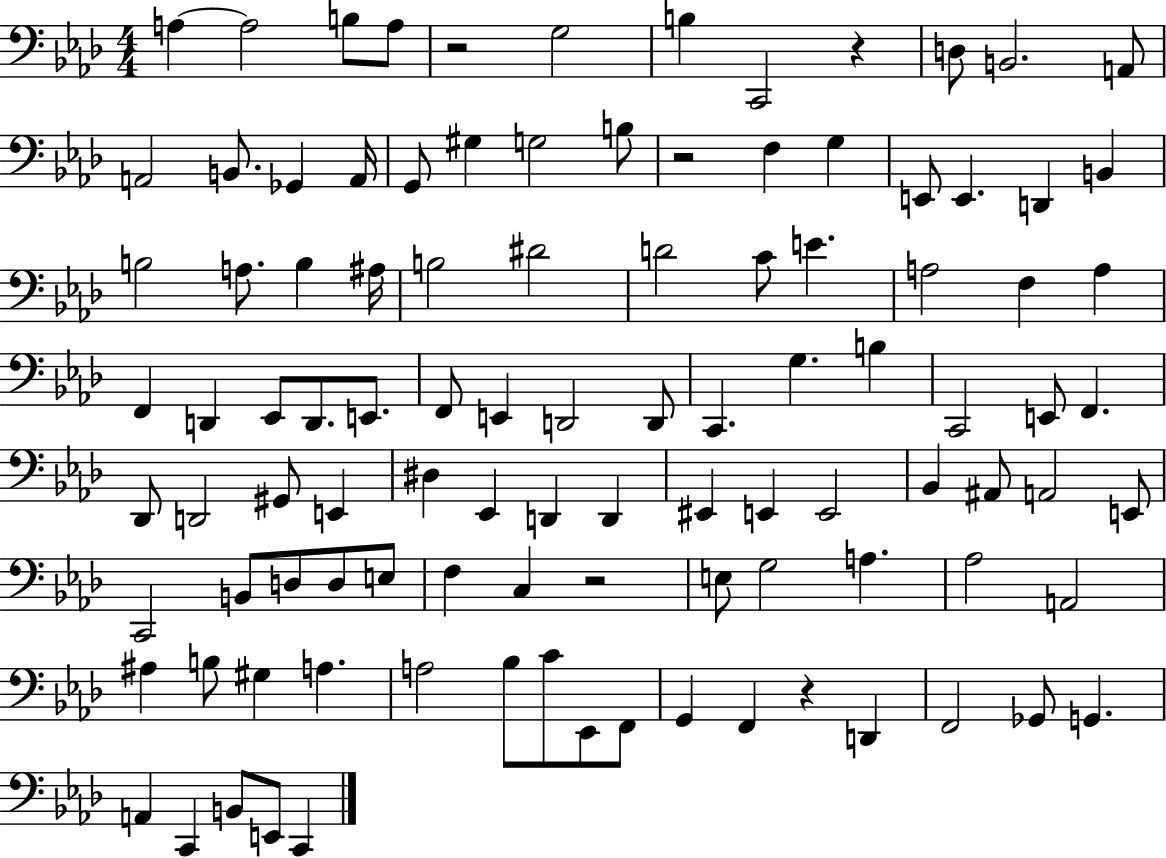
A3/q A3/h B3/e A3/e R/h G3/h B3/q C2/h R/q D3/e B2/h. A2/e A2/h B2/e. Gb2/q A2/s G2/e G#3/q G3/h B3/e R/h F3/q G3/q E2/e E2/q. D2/q B2/q B3/h A3/e. B3/q A#3/s B3/h D#4/h D4/h C4/e E4/q. A3/h F3/q A3/q F2/q D2/q Eb2/e D2/e. E2/e. F2/e E2/q D2/h D2/e C2/q. G3/q. B3/q C2/h E2/e F2/q. Db2/e D2/h G#2/e E2/q D#3/q Eb2/q D2/q D2/q E#2/q E2/q E2/h Bb2/q A#2/e A2/h E2/e C2/h B2/e D3/e D3/e E3/e F3/q C3/q R/h E3/e G3/h A3/q. Ab3/h A2/h A#3/q B3/e G#3/q A3/q. A3/h Bb3/e C4/e Eb2/e F2/e G2/q F2/q R/q D2/q F2/h Gb2/e G2/q. A2/q C2/q B2/e E2/e C2/q